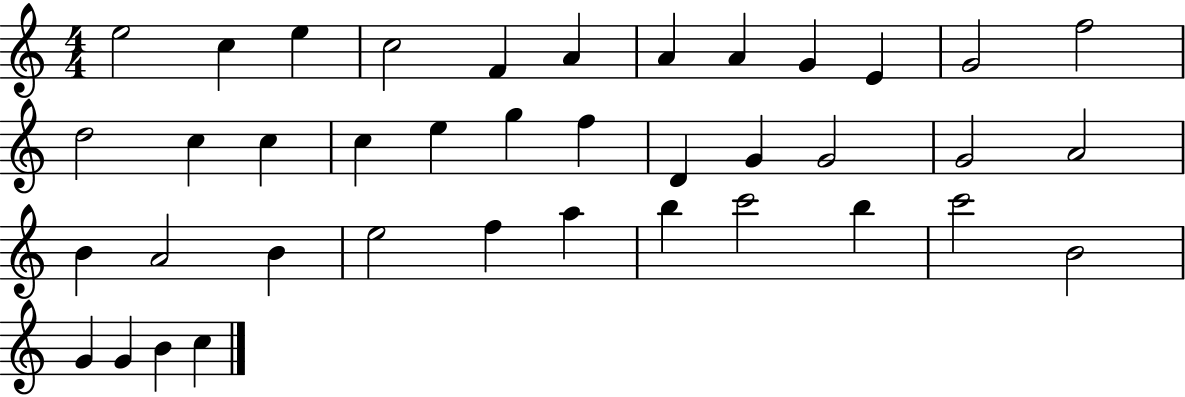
E5/h C5/q E5/q C5/h F4/q A4/q A4/q A4/q G4/q E4/q G4/h F5/h D5/h C5/q C5/q C5/q E5/q G5/q F5/q D4/q G4/q G4/h G4/h A4/h B4/q A4/h B4/q E5/h F5/q A5/q B5/q C6/h B5/q C6/h B4/h G4/q G4/q B4/q C5/q